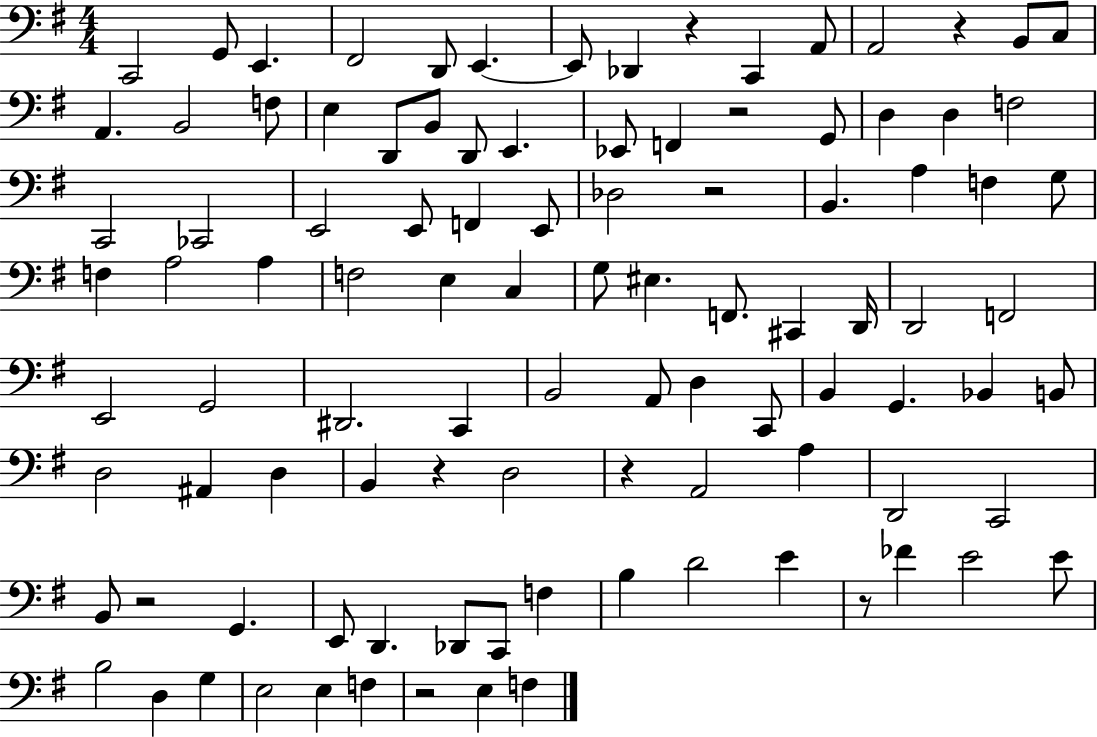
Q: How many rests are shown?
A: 9